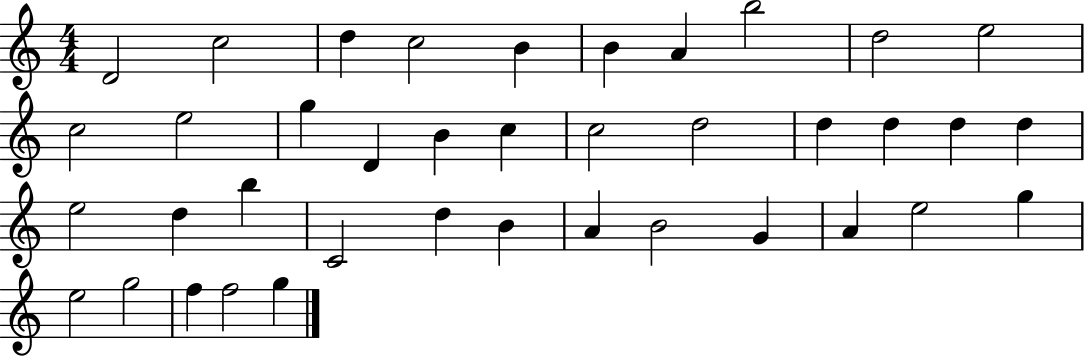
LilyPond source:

{
  \clef treble
  \numericTimeSignature
  \time 4/4
  \key c \major
  d'2 c''2 | d''4 c''2 b'4 | b'4 a'4 b''2 | d''2 e''2 | \break c''2 e''2 | g''4 d'4 b'4 c''4 | c''2 d''2 | d''4 d''4 d''4 d''4 | \break e''2 d''4 b''4 | c'2 d''4 b'4 | a'4 b'2 g'4 | a'4 e''2 g''4 | \break e''2 g''2 | f''4 f''2 g''4 | \bar "|."
}